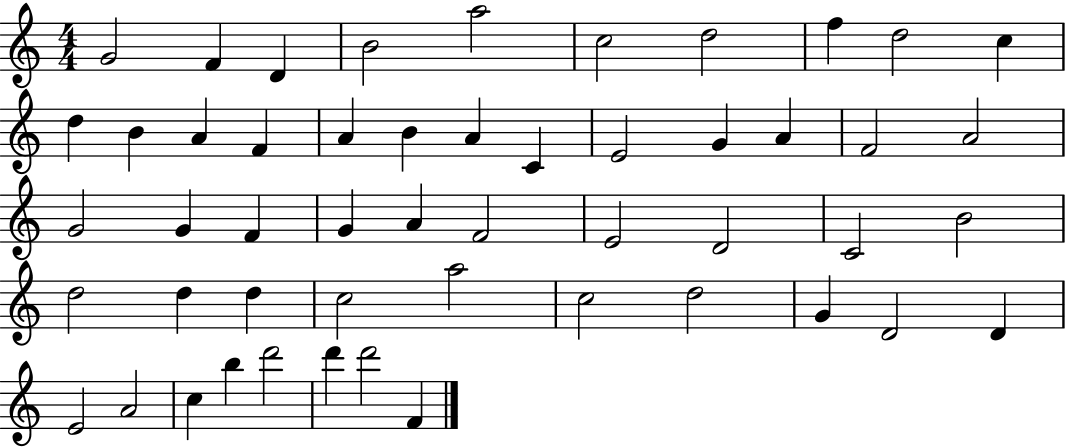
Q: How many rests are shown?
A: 0